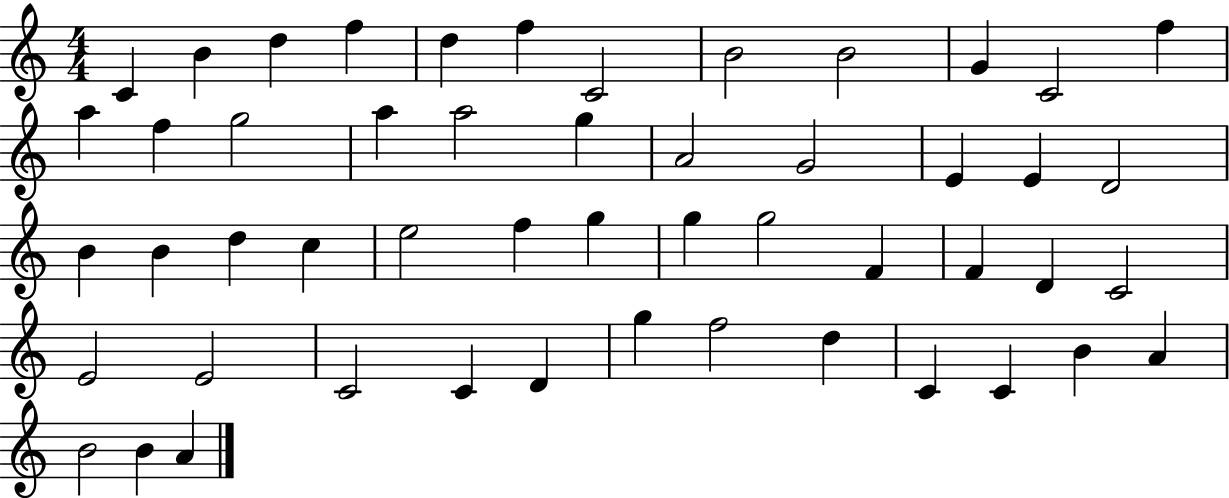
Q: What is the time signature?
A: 4/4